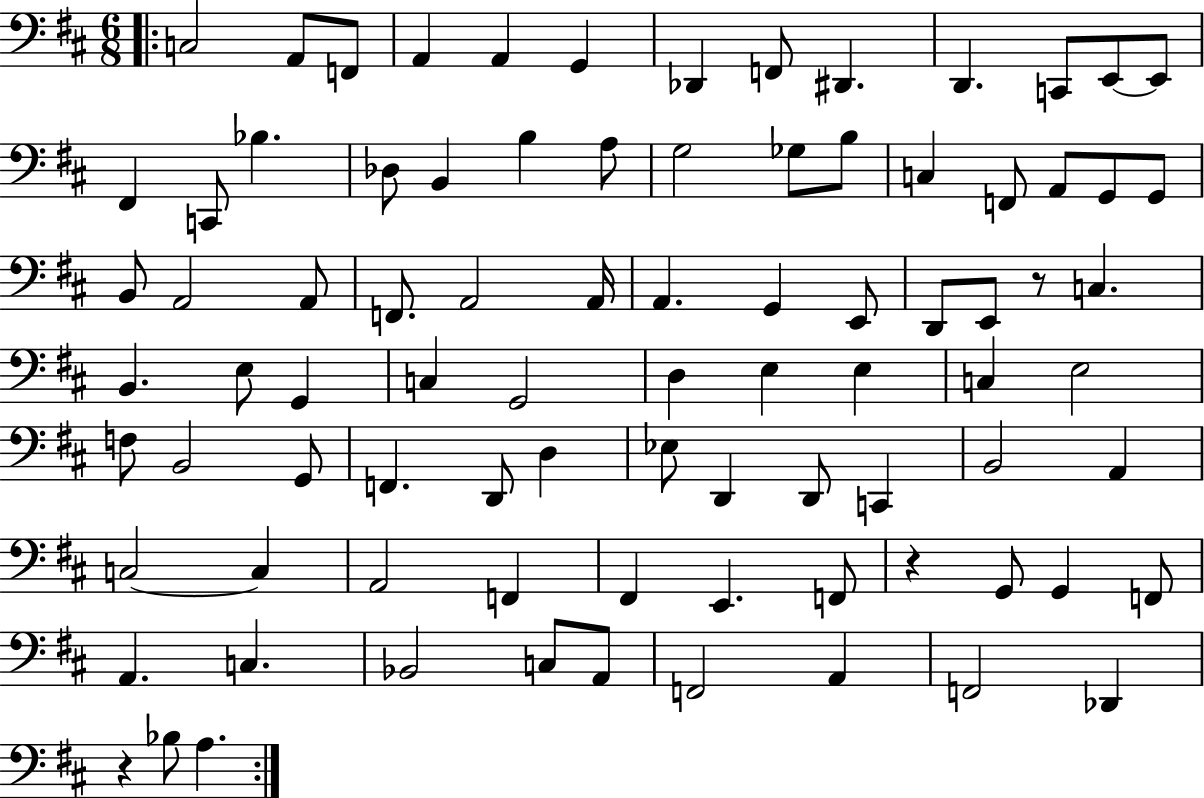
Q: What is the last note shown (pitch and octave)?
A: A3